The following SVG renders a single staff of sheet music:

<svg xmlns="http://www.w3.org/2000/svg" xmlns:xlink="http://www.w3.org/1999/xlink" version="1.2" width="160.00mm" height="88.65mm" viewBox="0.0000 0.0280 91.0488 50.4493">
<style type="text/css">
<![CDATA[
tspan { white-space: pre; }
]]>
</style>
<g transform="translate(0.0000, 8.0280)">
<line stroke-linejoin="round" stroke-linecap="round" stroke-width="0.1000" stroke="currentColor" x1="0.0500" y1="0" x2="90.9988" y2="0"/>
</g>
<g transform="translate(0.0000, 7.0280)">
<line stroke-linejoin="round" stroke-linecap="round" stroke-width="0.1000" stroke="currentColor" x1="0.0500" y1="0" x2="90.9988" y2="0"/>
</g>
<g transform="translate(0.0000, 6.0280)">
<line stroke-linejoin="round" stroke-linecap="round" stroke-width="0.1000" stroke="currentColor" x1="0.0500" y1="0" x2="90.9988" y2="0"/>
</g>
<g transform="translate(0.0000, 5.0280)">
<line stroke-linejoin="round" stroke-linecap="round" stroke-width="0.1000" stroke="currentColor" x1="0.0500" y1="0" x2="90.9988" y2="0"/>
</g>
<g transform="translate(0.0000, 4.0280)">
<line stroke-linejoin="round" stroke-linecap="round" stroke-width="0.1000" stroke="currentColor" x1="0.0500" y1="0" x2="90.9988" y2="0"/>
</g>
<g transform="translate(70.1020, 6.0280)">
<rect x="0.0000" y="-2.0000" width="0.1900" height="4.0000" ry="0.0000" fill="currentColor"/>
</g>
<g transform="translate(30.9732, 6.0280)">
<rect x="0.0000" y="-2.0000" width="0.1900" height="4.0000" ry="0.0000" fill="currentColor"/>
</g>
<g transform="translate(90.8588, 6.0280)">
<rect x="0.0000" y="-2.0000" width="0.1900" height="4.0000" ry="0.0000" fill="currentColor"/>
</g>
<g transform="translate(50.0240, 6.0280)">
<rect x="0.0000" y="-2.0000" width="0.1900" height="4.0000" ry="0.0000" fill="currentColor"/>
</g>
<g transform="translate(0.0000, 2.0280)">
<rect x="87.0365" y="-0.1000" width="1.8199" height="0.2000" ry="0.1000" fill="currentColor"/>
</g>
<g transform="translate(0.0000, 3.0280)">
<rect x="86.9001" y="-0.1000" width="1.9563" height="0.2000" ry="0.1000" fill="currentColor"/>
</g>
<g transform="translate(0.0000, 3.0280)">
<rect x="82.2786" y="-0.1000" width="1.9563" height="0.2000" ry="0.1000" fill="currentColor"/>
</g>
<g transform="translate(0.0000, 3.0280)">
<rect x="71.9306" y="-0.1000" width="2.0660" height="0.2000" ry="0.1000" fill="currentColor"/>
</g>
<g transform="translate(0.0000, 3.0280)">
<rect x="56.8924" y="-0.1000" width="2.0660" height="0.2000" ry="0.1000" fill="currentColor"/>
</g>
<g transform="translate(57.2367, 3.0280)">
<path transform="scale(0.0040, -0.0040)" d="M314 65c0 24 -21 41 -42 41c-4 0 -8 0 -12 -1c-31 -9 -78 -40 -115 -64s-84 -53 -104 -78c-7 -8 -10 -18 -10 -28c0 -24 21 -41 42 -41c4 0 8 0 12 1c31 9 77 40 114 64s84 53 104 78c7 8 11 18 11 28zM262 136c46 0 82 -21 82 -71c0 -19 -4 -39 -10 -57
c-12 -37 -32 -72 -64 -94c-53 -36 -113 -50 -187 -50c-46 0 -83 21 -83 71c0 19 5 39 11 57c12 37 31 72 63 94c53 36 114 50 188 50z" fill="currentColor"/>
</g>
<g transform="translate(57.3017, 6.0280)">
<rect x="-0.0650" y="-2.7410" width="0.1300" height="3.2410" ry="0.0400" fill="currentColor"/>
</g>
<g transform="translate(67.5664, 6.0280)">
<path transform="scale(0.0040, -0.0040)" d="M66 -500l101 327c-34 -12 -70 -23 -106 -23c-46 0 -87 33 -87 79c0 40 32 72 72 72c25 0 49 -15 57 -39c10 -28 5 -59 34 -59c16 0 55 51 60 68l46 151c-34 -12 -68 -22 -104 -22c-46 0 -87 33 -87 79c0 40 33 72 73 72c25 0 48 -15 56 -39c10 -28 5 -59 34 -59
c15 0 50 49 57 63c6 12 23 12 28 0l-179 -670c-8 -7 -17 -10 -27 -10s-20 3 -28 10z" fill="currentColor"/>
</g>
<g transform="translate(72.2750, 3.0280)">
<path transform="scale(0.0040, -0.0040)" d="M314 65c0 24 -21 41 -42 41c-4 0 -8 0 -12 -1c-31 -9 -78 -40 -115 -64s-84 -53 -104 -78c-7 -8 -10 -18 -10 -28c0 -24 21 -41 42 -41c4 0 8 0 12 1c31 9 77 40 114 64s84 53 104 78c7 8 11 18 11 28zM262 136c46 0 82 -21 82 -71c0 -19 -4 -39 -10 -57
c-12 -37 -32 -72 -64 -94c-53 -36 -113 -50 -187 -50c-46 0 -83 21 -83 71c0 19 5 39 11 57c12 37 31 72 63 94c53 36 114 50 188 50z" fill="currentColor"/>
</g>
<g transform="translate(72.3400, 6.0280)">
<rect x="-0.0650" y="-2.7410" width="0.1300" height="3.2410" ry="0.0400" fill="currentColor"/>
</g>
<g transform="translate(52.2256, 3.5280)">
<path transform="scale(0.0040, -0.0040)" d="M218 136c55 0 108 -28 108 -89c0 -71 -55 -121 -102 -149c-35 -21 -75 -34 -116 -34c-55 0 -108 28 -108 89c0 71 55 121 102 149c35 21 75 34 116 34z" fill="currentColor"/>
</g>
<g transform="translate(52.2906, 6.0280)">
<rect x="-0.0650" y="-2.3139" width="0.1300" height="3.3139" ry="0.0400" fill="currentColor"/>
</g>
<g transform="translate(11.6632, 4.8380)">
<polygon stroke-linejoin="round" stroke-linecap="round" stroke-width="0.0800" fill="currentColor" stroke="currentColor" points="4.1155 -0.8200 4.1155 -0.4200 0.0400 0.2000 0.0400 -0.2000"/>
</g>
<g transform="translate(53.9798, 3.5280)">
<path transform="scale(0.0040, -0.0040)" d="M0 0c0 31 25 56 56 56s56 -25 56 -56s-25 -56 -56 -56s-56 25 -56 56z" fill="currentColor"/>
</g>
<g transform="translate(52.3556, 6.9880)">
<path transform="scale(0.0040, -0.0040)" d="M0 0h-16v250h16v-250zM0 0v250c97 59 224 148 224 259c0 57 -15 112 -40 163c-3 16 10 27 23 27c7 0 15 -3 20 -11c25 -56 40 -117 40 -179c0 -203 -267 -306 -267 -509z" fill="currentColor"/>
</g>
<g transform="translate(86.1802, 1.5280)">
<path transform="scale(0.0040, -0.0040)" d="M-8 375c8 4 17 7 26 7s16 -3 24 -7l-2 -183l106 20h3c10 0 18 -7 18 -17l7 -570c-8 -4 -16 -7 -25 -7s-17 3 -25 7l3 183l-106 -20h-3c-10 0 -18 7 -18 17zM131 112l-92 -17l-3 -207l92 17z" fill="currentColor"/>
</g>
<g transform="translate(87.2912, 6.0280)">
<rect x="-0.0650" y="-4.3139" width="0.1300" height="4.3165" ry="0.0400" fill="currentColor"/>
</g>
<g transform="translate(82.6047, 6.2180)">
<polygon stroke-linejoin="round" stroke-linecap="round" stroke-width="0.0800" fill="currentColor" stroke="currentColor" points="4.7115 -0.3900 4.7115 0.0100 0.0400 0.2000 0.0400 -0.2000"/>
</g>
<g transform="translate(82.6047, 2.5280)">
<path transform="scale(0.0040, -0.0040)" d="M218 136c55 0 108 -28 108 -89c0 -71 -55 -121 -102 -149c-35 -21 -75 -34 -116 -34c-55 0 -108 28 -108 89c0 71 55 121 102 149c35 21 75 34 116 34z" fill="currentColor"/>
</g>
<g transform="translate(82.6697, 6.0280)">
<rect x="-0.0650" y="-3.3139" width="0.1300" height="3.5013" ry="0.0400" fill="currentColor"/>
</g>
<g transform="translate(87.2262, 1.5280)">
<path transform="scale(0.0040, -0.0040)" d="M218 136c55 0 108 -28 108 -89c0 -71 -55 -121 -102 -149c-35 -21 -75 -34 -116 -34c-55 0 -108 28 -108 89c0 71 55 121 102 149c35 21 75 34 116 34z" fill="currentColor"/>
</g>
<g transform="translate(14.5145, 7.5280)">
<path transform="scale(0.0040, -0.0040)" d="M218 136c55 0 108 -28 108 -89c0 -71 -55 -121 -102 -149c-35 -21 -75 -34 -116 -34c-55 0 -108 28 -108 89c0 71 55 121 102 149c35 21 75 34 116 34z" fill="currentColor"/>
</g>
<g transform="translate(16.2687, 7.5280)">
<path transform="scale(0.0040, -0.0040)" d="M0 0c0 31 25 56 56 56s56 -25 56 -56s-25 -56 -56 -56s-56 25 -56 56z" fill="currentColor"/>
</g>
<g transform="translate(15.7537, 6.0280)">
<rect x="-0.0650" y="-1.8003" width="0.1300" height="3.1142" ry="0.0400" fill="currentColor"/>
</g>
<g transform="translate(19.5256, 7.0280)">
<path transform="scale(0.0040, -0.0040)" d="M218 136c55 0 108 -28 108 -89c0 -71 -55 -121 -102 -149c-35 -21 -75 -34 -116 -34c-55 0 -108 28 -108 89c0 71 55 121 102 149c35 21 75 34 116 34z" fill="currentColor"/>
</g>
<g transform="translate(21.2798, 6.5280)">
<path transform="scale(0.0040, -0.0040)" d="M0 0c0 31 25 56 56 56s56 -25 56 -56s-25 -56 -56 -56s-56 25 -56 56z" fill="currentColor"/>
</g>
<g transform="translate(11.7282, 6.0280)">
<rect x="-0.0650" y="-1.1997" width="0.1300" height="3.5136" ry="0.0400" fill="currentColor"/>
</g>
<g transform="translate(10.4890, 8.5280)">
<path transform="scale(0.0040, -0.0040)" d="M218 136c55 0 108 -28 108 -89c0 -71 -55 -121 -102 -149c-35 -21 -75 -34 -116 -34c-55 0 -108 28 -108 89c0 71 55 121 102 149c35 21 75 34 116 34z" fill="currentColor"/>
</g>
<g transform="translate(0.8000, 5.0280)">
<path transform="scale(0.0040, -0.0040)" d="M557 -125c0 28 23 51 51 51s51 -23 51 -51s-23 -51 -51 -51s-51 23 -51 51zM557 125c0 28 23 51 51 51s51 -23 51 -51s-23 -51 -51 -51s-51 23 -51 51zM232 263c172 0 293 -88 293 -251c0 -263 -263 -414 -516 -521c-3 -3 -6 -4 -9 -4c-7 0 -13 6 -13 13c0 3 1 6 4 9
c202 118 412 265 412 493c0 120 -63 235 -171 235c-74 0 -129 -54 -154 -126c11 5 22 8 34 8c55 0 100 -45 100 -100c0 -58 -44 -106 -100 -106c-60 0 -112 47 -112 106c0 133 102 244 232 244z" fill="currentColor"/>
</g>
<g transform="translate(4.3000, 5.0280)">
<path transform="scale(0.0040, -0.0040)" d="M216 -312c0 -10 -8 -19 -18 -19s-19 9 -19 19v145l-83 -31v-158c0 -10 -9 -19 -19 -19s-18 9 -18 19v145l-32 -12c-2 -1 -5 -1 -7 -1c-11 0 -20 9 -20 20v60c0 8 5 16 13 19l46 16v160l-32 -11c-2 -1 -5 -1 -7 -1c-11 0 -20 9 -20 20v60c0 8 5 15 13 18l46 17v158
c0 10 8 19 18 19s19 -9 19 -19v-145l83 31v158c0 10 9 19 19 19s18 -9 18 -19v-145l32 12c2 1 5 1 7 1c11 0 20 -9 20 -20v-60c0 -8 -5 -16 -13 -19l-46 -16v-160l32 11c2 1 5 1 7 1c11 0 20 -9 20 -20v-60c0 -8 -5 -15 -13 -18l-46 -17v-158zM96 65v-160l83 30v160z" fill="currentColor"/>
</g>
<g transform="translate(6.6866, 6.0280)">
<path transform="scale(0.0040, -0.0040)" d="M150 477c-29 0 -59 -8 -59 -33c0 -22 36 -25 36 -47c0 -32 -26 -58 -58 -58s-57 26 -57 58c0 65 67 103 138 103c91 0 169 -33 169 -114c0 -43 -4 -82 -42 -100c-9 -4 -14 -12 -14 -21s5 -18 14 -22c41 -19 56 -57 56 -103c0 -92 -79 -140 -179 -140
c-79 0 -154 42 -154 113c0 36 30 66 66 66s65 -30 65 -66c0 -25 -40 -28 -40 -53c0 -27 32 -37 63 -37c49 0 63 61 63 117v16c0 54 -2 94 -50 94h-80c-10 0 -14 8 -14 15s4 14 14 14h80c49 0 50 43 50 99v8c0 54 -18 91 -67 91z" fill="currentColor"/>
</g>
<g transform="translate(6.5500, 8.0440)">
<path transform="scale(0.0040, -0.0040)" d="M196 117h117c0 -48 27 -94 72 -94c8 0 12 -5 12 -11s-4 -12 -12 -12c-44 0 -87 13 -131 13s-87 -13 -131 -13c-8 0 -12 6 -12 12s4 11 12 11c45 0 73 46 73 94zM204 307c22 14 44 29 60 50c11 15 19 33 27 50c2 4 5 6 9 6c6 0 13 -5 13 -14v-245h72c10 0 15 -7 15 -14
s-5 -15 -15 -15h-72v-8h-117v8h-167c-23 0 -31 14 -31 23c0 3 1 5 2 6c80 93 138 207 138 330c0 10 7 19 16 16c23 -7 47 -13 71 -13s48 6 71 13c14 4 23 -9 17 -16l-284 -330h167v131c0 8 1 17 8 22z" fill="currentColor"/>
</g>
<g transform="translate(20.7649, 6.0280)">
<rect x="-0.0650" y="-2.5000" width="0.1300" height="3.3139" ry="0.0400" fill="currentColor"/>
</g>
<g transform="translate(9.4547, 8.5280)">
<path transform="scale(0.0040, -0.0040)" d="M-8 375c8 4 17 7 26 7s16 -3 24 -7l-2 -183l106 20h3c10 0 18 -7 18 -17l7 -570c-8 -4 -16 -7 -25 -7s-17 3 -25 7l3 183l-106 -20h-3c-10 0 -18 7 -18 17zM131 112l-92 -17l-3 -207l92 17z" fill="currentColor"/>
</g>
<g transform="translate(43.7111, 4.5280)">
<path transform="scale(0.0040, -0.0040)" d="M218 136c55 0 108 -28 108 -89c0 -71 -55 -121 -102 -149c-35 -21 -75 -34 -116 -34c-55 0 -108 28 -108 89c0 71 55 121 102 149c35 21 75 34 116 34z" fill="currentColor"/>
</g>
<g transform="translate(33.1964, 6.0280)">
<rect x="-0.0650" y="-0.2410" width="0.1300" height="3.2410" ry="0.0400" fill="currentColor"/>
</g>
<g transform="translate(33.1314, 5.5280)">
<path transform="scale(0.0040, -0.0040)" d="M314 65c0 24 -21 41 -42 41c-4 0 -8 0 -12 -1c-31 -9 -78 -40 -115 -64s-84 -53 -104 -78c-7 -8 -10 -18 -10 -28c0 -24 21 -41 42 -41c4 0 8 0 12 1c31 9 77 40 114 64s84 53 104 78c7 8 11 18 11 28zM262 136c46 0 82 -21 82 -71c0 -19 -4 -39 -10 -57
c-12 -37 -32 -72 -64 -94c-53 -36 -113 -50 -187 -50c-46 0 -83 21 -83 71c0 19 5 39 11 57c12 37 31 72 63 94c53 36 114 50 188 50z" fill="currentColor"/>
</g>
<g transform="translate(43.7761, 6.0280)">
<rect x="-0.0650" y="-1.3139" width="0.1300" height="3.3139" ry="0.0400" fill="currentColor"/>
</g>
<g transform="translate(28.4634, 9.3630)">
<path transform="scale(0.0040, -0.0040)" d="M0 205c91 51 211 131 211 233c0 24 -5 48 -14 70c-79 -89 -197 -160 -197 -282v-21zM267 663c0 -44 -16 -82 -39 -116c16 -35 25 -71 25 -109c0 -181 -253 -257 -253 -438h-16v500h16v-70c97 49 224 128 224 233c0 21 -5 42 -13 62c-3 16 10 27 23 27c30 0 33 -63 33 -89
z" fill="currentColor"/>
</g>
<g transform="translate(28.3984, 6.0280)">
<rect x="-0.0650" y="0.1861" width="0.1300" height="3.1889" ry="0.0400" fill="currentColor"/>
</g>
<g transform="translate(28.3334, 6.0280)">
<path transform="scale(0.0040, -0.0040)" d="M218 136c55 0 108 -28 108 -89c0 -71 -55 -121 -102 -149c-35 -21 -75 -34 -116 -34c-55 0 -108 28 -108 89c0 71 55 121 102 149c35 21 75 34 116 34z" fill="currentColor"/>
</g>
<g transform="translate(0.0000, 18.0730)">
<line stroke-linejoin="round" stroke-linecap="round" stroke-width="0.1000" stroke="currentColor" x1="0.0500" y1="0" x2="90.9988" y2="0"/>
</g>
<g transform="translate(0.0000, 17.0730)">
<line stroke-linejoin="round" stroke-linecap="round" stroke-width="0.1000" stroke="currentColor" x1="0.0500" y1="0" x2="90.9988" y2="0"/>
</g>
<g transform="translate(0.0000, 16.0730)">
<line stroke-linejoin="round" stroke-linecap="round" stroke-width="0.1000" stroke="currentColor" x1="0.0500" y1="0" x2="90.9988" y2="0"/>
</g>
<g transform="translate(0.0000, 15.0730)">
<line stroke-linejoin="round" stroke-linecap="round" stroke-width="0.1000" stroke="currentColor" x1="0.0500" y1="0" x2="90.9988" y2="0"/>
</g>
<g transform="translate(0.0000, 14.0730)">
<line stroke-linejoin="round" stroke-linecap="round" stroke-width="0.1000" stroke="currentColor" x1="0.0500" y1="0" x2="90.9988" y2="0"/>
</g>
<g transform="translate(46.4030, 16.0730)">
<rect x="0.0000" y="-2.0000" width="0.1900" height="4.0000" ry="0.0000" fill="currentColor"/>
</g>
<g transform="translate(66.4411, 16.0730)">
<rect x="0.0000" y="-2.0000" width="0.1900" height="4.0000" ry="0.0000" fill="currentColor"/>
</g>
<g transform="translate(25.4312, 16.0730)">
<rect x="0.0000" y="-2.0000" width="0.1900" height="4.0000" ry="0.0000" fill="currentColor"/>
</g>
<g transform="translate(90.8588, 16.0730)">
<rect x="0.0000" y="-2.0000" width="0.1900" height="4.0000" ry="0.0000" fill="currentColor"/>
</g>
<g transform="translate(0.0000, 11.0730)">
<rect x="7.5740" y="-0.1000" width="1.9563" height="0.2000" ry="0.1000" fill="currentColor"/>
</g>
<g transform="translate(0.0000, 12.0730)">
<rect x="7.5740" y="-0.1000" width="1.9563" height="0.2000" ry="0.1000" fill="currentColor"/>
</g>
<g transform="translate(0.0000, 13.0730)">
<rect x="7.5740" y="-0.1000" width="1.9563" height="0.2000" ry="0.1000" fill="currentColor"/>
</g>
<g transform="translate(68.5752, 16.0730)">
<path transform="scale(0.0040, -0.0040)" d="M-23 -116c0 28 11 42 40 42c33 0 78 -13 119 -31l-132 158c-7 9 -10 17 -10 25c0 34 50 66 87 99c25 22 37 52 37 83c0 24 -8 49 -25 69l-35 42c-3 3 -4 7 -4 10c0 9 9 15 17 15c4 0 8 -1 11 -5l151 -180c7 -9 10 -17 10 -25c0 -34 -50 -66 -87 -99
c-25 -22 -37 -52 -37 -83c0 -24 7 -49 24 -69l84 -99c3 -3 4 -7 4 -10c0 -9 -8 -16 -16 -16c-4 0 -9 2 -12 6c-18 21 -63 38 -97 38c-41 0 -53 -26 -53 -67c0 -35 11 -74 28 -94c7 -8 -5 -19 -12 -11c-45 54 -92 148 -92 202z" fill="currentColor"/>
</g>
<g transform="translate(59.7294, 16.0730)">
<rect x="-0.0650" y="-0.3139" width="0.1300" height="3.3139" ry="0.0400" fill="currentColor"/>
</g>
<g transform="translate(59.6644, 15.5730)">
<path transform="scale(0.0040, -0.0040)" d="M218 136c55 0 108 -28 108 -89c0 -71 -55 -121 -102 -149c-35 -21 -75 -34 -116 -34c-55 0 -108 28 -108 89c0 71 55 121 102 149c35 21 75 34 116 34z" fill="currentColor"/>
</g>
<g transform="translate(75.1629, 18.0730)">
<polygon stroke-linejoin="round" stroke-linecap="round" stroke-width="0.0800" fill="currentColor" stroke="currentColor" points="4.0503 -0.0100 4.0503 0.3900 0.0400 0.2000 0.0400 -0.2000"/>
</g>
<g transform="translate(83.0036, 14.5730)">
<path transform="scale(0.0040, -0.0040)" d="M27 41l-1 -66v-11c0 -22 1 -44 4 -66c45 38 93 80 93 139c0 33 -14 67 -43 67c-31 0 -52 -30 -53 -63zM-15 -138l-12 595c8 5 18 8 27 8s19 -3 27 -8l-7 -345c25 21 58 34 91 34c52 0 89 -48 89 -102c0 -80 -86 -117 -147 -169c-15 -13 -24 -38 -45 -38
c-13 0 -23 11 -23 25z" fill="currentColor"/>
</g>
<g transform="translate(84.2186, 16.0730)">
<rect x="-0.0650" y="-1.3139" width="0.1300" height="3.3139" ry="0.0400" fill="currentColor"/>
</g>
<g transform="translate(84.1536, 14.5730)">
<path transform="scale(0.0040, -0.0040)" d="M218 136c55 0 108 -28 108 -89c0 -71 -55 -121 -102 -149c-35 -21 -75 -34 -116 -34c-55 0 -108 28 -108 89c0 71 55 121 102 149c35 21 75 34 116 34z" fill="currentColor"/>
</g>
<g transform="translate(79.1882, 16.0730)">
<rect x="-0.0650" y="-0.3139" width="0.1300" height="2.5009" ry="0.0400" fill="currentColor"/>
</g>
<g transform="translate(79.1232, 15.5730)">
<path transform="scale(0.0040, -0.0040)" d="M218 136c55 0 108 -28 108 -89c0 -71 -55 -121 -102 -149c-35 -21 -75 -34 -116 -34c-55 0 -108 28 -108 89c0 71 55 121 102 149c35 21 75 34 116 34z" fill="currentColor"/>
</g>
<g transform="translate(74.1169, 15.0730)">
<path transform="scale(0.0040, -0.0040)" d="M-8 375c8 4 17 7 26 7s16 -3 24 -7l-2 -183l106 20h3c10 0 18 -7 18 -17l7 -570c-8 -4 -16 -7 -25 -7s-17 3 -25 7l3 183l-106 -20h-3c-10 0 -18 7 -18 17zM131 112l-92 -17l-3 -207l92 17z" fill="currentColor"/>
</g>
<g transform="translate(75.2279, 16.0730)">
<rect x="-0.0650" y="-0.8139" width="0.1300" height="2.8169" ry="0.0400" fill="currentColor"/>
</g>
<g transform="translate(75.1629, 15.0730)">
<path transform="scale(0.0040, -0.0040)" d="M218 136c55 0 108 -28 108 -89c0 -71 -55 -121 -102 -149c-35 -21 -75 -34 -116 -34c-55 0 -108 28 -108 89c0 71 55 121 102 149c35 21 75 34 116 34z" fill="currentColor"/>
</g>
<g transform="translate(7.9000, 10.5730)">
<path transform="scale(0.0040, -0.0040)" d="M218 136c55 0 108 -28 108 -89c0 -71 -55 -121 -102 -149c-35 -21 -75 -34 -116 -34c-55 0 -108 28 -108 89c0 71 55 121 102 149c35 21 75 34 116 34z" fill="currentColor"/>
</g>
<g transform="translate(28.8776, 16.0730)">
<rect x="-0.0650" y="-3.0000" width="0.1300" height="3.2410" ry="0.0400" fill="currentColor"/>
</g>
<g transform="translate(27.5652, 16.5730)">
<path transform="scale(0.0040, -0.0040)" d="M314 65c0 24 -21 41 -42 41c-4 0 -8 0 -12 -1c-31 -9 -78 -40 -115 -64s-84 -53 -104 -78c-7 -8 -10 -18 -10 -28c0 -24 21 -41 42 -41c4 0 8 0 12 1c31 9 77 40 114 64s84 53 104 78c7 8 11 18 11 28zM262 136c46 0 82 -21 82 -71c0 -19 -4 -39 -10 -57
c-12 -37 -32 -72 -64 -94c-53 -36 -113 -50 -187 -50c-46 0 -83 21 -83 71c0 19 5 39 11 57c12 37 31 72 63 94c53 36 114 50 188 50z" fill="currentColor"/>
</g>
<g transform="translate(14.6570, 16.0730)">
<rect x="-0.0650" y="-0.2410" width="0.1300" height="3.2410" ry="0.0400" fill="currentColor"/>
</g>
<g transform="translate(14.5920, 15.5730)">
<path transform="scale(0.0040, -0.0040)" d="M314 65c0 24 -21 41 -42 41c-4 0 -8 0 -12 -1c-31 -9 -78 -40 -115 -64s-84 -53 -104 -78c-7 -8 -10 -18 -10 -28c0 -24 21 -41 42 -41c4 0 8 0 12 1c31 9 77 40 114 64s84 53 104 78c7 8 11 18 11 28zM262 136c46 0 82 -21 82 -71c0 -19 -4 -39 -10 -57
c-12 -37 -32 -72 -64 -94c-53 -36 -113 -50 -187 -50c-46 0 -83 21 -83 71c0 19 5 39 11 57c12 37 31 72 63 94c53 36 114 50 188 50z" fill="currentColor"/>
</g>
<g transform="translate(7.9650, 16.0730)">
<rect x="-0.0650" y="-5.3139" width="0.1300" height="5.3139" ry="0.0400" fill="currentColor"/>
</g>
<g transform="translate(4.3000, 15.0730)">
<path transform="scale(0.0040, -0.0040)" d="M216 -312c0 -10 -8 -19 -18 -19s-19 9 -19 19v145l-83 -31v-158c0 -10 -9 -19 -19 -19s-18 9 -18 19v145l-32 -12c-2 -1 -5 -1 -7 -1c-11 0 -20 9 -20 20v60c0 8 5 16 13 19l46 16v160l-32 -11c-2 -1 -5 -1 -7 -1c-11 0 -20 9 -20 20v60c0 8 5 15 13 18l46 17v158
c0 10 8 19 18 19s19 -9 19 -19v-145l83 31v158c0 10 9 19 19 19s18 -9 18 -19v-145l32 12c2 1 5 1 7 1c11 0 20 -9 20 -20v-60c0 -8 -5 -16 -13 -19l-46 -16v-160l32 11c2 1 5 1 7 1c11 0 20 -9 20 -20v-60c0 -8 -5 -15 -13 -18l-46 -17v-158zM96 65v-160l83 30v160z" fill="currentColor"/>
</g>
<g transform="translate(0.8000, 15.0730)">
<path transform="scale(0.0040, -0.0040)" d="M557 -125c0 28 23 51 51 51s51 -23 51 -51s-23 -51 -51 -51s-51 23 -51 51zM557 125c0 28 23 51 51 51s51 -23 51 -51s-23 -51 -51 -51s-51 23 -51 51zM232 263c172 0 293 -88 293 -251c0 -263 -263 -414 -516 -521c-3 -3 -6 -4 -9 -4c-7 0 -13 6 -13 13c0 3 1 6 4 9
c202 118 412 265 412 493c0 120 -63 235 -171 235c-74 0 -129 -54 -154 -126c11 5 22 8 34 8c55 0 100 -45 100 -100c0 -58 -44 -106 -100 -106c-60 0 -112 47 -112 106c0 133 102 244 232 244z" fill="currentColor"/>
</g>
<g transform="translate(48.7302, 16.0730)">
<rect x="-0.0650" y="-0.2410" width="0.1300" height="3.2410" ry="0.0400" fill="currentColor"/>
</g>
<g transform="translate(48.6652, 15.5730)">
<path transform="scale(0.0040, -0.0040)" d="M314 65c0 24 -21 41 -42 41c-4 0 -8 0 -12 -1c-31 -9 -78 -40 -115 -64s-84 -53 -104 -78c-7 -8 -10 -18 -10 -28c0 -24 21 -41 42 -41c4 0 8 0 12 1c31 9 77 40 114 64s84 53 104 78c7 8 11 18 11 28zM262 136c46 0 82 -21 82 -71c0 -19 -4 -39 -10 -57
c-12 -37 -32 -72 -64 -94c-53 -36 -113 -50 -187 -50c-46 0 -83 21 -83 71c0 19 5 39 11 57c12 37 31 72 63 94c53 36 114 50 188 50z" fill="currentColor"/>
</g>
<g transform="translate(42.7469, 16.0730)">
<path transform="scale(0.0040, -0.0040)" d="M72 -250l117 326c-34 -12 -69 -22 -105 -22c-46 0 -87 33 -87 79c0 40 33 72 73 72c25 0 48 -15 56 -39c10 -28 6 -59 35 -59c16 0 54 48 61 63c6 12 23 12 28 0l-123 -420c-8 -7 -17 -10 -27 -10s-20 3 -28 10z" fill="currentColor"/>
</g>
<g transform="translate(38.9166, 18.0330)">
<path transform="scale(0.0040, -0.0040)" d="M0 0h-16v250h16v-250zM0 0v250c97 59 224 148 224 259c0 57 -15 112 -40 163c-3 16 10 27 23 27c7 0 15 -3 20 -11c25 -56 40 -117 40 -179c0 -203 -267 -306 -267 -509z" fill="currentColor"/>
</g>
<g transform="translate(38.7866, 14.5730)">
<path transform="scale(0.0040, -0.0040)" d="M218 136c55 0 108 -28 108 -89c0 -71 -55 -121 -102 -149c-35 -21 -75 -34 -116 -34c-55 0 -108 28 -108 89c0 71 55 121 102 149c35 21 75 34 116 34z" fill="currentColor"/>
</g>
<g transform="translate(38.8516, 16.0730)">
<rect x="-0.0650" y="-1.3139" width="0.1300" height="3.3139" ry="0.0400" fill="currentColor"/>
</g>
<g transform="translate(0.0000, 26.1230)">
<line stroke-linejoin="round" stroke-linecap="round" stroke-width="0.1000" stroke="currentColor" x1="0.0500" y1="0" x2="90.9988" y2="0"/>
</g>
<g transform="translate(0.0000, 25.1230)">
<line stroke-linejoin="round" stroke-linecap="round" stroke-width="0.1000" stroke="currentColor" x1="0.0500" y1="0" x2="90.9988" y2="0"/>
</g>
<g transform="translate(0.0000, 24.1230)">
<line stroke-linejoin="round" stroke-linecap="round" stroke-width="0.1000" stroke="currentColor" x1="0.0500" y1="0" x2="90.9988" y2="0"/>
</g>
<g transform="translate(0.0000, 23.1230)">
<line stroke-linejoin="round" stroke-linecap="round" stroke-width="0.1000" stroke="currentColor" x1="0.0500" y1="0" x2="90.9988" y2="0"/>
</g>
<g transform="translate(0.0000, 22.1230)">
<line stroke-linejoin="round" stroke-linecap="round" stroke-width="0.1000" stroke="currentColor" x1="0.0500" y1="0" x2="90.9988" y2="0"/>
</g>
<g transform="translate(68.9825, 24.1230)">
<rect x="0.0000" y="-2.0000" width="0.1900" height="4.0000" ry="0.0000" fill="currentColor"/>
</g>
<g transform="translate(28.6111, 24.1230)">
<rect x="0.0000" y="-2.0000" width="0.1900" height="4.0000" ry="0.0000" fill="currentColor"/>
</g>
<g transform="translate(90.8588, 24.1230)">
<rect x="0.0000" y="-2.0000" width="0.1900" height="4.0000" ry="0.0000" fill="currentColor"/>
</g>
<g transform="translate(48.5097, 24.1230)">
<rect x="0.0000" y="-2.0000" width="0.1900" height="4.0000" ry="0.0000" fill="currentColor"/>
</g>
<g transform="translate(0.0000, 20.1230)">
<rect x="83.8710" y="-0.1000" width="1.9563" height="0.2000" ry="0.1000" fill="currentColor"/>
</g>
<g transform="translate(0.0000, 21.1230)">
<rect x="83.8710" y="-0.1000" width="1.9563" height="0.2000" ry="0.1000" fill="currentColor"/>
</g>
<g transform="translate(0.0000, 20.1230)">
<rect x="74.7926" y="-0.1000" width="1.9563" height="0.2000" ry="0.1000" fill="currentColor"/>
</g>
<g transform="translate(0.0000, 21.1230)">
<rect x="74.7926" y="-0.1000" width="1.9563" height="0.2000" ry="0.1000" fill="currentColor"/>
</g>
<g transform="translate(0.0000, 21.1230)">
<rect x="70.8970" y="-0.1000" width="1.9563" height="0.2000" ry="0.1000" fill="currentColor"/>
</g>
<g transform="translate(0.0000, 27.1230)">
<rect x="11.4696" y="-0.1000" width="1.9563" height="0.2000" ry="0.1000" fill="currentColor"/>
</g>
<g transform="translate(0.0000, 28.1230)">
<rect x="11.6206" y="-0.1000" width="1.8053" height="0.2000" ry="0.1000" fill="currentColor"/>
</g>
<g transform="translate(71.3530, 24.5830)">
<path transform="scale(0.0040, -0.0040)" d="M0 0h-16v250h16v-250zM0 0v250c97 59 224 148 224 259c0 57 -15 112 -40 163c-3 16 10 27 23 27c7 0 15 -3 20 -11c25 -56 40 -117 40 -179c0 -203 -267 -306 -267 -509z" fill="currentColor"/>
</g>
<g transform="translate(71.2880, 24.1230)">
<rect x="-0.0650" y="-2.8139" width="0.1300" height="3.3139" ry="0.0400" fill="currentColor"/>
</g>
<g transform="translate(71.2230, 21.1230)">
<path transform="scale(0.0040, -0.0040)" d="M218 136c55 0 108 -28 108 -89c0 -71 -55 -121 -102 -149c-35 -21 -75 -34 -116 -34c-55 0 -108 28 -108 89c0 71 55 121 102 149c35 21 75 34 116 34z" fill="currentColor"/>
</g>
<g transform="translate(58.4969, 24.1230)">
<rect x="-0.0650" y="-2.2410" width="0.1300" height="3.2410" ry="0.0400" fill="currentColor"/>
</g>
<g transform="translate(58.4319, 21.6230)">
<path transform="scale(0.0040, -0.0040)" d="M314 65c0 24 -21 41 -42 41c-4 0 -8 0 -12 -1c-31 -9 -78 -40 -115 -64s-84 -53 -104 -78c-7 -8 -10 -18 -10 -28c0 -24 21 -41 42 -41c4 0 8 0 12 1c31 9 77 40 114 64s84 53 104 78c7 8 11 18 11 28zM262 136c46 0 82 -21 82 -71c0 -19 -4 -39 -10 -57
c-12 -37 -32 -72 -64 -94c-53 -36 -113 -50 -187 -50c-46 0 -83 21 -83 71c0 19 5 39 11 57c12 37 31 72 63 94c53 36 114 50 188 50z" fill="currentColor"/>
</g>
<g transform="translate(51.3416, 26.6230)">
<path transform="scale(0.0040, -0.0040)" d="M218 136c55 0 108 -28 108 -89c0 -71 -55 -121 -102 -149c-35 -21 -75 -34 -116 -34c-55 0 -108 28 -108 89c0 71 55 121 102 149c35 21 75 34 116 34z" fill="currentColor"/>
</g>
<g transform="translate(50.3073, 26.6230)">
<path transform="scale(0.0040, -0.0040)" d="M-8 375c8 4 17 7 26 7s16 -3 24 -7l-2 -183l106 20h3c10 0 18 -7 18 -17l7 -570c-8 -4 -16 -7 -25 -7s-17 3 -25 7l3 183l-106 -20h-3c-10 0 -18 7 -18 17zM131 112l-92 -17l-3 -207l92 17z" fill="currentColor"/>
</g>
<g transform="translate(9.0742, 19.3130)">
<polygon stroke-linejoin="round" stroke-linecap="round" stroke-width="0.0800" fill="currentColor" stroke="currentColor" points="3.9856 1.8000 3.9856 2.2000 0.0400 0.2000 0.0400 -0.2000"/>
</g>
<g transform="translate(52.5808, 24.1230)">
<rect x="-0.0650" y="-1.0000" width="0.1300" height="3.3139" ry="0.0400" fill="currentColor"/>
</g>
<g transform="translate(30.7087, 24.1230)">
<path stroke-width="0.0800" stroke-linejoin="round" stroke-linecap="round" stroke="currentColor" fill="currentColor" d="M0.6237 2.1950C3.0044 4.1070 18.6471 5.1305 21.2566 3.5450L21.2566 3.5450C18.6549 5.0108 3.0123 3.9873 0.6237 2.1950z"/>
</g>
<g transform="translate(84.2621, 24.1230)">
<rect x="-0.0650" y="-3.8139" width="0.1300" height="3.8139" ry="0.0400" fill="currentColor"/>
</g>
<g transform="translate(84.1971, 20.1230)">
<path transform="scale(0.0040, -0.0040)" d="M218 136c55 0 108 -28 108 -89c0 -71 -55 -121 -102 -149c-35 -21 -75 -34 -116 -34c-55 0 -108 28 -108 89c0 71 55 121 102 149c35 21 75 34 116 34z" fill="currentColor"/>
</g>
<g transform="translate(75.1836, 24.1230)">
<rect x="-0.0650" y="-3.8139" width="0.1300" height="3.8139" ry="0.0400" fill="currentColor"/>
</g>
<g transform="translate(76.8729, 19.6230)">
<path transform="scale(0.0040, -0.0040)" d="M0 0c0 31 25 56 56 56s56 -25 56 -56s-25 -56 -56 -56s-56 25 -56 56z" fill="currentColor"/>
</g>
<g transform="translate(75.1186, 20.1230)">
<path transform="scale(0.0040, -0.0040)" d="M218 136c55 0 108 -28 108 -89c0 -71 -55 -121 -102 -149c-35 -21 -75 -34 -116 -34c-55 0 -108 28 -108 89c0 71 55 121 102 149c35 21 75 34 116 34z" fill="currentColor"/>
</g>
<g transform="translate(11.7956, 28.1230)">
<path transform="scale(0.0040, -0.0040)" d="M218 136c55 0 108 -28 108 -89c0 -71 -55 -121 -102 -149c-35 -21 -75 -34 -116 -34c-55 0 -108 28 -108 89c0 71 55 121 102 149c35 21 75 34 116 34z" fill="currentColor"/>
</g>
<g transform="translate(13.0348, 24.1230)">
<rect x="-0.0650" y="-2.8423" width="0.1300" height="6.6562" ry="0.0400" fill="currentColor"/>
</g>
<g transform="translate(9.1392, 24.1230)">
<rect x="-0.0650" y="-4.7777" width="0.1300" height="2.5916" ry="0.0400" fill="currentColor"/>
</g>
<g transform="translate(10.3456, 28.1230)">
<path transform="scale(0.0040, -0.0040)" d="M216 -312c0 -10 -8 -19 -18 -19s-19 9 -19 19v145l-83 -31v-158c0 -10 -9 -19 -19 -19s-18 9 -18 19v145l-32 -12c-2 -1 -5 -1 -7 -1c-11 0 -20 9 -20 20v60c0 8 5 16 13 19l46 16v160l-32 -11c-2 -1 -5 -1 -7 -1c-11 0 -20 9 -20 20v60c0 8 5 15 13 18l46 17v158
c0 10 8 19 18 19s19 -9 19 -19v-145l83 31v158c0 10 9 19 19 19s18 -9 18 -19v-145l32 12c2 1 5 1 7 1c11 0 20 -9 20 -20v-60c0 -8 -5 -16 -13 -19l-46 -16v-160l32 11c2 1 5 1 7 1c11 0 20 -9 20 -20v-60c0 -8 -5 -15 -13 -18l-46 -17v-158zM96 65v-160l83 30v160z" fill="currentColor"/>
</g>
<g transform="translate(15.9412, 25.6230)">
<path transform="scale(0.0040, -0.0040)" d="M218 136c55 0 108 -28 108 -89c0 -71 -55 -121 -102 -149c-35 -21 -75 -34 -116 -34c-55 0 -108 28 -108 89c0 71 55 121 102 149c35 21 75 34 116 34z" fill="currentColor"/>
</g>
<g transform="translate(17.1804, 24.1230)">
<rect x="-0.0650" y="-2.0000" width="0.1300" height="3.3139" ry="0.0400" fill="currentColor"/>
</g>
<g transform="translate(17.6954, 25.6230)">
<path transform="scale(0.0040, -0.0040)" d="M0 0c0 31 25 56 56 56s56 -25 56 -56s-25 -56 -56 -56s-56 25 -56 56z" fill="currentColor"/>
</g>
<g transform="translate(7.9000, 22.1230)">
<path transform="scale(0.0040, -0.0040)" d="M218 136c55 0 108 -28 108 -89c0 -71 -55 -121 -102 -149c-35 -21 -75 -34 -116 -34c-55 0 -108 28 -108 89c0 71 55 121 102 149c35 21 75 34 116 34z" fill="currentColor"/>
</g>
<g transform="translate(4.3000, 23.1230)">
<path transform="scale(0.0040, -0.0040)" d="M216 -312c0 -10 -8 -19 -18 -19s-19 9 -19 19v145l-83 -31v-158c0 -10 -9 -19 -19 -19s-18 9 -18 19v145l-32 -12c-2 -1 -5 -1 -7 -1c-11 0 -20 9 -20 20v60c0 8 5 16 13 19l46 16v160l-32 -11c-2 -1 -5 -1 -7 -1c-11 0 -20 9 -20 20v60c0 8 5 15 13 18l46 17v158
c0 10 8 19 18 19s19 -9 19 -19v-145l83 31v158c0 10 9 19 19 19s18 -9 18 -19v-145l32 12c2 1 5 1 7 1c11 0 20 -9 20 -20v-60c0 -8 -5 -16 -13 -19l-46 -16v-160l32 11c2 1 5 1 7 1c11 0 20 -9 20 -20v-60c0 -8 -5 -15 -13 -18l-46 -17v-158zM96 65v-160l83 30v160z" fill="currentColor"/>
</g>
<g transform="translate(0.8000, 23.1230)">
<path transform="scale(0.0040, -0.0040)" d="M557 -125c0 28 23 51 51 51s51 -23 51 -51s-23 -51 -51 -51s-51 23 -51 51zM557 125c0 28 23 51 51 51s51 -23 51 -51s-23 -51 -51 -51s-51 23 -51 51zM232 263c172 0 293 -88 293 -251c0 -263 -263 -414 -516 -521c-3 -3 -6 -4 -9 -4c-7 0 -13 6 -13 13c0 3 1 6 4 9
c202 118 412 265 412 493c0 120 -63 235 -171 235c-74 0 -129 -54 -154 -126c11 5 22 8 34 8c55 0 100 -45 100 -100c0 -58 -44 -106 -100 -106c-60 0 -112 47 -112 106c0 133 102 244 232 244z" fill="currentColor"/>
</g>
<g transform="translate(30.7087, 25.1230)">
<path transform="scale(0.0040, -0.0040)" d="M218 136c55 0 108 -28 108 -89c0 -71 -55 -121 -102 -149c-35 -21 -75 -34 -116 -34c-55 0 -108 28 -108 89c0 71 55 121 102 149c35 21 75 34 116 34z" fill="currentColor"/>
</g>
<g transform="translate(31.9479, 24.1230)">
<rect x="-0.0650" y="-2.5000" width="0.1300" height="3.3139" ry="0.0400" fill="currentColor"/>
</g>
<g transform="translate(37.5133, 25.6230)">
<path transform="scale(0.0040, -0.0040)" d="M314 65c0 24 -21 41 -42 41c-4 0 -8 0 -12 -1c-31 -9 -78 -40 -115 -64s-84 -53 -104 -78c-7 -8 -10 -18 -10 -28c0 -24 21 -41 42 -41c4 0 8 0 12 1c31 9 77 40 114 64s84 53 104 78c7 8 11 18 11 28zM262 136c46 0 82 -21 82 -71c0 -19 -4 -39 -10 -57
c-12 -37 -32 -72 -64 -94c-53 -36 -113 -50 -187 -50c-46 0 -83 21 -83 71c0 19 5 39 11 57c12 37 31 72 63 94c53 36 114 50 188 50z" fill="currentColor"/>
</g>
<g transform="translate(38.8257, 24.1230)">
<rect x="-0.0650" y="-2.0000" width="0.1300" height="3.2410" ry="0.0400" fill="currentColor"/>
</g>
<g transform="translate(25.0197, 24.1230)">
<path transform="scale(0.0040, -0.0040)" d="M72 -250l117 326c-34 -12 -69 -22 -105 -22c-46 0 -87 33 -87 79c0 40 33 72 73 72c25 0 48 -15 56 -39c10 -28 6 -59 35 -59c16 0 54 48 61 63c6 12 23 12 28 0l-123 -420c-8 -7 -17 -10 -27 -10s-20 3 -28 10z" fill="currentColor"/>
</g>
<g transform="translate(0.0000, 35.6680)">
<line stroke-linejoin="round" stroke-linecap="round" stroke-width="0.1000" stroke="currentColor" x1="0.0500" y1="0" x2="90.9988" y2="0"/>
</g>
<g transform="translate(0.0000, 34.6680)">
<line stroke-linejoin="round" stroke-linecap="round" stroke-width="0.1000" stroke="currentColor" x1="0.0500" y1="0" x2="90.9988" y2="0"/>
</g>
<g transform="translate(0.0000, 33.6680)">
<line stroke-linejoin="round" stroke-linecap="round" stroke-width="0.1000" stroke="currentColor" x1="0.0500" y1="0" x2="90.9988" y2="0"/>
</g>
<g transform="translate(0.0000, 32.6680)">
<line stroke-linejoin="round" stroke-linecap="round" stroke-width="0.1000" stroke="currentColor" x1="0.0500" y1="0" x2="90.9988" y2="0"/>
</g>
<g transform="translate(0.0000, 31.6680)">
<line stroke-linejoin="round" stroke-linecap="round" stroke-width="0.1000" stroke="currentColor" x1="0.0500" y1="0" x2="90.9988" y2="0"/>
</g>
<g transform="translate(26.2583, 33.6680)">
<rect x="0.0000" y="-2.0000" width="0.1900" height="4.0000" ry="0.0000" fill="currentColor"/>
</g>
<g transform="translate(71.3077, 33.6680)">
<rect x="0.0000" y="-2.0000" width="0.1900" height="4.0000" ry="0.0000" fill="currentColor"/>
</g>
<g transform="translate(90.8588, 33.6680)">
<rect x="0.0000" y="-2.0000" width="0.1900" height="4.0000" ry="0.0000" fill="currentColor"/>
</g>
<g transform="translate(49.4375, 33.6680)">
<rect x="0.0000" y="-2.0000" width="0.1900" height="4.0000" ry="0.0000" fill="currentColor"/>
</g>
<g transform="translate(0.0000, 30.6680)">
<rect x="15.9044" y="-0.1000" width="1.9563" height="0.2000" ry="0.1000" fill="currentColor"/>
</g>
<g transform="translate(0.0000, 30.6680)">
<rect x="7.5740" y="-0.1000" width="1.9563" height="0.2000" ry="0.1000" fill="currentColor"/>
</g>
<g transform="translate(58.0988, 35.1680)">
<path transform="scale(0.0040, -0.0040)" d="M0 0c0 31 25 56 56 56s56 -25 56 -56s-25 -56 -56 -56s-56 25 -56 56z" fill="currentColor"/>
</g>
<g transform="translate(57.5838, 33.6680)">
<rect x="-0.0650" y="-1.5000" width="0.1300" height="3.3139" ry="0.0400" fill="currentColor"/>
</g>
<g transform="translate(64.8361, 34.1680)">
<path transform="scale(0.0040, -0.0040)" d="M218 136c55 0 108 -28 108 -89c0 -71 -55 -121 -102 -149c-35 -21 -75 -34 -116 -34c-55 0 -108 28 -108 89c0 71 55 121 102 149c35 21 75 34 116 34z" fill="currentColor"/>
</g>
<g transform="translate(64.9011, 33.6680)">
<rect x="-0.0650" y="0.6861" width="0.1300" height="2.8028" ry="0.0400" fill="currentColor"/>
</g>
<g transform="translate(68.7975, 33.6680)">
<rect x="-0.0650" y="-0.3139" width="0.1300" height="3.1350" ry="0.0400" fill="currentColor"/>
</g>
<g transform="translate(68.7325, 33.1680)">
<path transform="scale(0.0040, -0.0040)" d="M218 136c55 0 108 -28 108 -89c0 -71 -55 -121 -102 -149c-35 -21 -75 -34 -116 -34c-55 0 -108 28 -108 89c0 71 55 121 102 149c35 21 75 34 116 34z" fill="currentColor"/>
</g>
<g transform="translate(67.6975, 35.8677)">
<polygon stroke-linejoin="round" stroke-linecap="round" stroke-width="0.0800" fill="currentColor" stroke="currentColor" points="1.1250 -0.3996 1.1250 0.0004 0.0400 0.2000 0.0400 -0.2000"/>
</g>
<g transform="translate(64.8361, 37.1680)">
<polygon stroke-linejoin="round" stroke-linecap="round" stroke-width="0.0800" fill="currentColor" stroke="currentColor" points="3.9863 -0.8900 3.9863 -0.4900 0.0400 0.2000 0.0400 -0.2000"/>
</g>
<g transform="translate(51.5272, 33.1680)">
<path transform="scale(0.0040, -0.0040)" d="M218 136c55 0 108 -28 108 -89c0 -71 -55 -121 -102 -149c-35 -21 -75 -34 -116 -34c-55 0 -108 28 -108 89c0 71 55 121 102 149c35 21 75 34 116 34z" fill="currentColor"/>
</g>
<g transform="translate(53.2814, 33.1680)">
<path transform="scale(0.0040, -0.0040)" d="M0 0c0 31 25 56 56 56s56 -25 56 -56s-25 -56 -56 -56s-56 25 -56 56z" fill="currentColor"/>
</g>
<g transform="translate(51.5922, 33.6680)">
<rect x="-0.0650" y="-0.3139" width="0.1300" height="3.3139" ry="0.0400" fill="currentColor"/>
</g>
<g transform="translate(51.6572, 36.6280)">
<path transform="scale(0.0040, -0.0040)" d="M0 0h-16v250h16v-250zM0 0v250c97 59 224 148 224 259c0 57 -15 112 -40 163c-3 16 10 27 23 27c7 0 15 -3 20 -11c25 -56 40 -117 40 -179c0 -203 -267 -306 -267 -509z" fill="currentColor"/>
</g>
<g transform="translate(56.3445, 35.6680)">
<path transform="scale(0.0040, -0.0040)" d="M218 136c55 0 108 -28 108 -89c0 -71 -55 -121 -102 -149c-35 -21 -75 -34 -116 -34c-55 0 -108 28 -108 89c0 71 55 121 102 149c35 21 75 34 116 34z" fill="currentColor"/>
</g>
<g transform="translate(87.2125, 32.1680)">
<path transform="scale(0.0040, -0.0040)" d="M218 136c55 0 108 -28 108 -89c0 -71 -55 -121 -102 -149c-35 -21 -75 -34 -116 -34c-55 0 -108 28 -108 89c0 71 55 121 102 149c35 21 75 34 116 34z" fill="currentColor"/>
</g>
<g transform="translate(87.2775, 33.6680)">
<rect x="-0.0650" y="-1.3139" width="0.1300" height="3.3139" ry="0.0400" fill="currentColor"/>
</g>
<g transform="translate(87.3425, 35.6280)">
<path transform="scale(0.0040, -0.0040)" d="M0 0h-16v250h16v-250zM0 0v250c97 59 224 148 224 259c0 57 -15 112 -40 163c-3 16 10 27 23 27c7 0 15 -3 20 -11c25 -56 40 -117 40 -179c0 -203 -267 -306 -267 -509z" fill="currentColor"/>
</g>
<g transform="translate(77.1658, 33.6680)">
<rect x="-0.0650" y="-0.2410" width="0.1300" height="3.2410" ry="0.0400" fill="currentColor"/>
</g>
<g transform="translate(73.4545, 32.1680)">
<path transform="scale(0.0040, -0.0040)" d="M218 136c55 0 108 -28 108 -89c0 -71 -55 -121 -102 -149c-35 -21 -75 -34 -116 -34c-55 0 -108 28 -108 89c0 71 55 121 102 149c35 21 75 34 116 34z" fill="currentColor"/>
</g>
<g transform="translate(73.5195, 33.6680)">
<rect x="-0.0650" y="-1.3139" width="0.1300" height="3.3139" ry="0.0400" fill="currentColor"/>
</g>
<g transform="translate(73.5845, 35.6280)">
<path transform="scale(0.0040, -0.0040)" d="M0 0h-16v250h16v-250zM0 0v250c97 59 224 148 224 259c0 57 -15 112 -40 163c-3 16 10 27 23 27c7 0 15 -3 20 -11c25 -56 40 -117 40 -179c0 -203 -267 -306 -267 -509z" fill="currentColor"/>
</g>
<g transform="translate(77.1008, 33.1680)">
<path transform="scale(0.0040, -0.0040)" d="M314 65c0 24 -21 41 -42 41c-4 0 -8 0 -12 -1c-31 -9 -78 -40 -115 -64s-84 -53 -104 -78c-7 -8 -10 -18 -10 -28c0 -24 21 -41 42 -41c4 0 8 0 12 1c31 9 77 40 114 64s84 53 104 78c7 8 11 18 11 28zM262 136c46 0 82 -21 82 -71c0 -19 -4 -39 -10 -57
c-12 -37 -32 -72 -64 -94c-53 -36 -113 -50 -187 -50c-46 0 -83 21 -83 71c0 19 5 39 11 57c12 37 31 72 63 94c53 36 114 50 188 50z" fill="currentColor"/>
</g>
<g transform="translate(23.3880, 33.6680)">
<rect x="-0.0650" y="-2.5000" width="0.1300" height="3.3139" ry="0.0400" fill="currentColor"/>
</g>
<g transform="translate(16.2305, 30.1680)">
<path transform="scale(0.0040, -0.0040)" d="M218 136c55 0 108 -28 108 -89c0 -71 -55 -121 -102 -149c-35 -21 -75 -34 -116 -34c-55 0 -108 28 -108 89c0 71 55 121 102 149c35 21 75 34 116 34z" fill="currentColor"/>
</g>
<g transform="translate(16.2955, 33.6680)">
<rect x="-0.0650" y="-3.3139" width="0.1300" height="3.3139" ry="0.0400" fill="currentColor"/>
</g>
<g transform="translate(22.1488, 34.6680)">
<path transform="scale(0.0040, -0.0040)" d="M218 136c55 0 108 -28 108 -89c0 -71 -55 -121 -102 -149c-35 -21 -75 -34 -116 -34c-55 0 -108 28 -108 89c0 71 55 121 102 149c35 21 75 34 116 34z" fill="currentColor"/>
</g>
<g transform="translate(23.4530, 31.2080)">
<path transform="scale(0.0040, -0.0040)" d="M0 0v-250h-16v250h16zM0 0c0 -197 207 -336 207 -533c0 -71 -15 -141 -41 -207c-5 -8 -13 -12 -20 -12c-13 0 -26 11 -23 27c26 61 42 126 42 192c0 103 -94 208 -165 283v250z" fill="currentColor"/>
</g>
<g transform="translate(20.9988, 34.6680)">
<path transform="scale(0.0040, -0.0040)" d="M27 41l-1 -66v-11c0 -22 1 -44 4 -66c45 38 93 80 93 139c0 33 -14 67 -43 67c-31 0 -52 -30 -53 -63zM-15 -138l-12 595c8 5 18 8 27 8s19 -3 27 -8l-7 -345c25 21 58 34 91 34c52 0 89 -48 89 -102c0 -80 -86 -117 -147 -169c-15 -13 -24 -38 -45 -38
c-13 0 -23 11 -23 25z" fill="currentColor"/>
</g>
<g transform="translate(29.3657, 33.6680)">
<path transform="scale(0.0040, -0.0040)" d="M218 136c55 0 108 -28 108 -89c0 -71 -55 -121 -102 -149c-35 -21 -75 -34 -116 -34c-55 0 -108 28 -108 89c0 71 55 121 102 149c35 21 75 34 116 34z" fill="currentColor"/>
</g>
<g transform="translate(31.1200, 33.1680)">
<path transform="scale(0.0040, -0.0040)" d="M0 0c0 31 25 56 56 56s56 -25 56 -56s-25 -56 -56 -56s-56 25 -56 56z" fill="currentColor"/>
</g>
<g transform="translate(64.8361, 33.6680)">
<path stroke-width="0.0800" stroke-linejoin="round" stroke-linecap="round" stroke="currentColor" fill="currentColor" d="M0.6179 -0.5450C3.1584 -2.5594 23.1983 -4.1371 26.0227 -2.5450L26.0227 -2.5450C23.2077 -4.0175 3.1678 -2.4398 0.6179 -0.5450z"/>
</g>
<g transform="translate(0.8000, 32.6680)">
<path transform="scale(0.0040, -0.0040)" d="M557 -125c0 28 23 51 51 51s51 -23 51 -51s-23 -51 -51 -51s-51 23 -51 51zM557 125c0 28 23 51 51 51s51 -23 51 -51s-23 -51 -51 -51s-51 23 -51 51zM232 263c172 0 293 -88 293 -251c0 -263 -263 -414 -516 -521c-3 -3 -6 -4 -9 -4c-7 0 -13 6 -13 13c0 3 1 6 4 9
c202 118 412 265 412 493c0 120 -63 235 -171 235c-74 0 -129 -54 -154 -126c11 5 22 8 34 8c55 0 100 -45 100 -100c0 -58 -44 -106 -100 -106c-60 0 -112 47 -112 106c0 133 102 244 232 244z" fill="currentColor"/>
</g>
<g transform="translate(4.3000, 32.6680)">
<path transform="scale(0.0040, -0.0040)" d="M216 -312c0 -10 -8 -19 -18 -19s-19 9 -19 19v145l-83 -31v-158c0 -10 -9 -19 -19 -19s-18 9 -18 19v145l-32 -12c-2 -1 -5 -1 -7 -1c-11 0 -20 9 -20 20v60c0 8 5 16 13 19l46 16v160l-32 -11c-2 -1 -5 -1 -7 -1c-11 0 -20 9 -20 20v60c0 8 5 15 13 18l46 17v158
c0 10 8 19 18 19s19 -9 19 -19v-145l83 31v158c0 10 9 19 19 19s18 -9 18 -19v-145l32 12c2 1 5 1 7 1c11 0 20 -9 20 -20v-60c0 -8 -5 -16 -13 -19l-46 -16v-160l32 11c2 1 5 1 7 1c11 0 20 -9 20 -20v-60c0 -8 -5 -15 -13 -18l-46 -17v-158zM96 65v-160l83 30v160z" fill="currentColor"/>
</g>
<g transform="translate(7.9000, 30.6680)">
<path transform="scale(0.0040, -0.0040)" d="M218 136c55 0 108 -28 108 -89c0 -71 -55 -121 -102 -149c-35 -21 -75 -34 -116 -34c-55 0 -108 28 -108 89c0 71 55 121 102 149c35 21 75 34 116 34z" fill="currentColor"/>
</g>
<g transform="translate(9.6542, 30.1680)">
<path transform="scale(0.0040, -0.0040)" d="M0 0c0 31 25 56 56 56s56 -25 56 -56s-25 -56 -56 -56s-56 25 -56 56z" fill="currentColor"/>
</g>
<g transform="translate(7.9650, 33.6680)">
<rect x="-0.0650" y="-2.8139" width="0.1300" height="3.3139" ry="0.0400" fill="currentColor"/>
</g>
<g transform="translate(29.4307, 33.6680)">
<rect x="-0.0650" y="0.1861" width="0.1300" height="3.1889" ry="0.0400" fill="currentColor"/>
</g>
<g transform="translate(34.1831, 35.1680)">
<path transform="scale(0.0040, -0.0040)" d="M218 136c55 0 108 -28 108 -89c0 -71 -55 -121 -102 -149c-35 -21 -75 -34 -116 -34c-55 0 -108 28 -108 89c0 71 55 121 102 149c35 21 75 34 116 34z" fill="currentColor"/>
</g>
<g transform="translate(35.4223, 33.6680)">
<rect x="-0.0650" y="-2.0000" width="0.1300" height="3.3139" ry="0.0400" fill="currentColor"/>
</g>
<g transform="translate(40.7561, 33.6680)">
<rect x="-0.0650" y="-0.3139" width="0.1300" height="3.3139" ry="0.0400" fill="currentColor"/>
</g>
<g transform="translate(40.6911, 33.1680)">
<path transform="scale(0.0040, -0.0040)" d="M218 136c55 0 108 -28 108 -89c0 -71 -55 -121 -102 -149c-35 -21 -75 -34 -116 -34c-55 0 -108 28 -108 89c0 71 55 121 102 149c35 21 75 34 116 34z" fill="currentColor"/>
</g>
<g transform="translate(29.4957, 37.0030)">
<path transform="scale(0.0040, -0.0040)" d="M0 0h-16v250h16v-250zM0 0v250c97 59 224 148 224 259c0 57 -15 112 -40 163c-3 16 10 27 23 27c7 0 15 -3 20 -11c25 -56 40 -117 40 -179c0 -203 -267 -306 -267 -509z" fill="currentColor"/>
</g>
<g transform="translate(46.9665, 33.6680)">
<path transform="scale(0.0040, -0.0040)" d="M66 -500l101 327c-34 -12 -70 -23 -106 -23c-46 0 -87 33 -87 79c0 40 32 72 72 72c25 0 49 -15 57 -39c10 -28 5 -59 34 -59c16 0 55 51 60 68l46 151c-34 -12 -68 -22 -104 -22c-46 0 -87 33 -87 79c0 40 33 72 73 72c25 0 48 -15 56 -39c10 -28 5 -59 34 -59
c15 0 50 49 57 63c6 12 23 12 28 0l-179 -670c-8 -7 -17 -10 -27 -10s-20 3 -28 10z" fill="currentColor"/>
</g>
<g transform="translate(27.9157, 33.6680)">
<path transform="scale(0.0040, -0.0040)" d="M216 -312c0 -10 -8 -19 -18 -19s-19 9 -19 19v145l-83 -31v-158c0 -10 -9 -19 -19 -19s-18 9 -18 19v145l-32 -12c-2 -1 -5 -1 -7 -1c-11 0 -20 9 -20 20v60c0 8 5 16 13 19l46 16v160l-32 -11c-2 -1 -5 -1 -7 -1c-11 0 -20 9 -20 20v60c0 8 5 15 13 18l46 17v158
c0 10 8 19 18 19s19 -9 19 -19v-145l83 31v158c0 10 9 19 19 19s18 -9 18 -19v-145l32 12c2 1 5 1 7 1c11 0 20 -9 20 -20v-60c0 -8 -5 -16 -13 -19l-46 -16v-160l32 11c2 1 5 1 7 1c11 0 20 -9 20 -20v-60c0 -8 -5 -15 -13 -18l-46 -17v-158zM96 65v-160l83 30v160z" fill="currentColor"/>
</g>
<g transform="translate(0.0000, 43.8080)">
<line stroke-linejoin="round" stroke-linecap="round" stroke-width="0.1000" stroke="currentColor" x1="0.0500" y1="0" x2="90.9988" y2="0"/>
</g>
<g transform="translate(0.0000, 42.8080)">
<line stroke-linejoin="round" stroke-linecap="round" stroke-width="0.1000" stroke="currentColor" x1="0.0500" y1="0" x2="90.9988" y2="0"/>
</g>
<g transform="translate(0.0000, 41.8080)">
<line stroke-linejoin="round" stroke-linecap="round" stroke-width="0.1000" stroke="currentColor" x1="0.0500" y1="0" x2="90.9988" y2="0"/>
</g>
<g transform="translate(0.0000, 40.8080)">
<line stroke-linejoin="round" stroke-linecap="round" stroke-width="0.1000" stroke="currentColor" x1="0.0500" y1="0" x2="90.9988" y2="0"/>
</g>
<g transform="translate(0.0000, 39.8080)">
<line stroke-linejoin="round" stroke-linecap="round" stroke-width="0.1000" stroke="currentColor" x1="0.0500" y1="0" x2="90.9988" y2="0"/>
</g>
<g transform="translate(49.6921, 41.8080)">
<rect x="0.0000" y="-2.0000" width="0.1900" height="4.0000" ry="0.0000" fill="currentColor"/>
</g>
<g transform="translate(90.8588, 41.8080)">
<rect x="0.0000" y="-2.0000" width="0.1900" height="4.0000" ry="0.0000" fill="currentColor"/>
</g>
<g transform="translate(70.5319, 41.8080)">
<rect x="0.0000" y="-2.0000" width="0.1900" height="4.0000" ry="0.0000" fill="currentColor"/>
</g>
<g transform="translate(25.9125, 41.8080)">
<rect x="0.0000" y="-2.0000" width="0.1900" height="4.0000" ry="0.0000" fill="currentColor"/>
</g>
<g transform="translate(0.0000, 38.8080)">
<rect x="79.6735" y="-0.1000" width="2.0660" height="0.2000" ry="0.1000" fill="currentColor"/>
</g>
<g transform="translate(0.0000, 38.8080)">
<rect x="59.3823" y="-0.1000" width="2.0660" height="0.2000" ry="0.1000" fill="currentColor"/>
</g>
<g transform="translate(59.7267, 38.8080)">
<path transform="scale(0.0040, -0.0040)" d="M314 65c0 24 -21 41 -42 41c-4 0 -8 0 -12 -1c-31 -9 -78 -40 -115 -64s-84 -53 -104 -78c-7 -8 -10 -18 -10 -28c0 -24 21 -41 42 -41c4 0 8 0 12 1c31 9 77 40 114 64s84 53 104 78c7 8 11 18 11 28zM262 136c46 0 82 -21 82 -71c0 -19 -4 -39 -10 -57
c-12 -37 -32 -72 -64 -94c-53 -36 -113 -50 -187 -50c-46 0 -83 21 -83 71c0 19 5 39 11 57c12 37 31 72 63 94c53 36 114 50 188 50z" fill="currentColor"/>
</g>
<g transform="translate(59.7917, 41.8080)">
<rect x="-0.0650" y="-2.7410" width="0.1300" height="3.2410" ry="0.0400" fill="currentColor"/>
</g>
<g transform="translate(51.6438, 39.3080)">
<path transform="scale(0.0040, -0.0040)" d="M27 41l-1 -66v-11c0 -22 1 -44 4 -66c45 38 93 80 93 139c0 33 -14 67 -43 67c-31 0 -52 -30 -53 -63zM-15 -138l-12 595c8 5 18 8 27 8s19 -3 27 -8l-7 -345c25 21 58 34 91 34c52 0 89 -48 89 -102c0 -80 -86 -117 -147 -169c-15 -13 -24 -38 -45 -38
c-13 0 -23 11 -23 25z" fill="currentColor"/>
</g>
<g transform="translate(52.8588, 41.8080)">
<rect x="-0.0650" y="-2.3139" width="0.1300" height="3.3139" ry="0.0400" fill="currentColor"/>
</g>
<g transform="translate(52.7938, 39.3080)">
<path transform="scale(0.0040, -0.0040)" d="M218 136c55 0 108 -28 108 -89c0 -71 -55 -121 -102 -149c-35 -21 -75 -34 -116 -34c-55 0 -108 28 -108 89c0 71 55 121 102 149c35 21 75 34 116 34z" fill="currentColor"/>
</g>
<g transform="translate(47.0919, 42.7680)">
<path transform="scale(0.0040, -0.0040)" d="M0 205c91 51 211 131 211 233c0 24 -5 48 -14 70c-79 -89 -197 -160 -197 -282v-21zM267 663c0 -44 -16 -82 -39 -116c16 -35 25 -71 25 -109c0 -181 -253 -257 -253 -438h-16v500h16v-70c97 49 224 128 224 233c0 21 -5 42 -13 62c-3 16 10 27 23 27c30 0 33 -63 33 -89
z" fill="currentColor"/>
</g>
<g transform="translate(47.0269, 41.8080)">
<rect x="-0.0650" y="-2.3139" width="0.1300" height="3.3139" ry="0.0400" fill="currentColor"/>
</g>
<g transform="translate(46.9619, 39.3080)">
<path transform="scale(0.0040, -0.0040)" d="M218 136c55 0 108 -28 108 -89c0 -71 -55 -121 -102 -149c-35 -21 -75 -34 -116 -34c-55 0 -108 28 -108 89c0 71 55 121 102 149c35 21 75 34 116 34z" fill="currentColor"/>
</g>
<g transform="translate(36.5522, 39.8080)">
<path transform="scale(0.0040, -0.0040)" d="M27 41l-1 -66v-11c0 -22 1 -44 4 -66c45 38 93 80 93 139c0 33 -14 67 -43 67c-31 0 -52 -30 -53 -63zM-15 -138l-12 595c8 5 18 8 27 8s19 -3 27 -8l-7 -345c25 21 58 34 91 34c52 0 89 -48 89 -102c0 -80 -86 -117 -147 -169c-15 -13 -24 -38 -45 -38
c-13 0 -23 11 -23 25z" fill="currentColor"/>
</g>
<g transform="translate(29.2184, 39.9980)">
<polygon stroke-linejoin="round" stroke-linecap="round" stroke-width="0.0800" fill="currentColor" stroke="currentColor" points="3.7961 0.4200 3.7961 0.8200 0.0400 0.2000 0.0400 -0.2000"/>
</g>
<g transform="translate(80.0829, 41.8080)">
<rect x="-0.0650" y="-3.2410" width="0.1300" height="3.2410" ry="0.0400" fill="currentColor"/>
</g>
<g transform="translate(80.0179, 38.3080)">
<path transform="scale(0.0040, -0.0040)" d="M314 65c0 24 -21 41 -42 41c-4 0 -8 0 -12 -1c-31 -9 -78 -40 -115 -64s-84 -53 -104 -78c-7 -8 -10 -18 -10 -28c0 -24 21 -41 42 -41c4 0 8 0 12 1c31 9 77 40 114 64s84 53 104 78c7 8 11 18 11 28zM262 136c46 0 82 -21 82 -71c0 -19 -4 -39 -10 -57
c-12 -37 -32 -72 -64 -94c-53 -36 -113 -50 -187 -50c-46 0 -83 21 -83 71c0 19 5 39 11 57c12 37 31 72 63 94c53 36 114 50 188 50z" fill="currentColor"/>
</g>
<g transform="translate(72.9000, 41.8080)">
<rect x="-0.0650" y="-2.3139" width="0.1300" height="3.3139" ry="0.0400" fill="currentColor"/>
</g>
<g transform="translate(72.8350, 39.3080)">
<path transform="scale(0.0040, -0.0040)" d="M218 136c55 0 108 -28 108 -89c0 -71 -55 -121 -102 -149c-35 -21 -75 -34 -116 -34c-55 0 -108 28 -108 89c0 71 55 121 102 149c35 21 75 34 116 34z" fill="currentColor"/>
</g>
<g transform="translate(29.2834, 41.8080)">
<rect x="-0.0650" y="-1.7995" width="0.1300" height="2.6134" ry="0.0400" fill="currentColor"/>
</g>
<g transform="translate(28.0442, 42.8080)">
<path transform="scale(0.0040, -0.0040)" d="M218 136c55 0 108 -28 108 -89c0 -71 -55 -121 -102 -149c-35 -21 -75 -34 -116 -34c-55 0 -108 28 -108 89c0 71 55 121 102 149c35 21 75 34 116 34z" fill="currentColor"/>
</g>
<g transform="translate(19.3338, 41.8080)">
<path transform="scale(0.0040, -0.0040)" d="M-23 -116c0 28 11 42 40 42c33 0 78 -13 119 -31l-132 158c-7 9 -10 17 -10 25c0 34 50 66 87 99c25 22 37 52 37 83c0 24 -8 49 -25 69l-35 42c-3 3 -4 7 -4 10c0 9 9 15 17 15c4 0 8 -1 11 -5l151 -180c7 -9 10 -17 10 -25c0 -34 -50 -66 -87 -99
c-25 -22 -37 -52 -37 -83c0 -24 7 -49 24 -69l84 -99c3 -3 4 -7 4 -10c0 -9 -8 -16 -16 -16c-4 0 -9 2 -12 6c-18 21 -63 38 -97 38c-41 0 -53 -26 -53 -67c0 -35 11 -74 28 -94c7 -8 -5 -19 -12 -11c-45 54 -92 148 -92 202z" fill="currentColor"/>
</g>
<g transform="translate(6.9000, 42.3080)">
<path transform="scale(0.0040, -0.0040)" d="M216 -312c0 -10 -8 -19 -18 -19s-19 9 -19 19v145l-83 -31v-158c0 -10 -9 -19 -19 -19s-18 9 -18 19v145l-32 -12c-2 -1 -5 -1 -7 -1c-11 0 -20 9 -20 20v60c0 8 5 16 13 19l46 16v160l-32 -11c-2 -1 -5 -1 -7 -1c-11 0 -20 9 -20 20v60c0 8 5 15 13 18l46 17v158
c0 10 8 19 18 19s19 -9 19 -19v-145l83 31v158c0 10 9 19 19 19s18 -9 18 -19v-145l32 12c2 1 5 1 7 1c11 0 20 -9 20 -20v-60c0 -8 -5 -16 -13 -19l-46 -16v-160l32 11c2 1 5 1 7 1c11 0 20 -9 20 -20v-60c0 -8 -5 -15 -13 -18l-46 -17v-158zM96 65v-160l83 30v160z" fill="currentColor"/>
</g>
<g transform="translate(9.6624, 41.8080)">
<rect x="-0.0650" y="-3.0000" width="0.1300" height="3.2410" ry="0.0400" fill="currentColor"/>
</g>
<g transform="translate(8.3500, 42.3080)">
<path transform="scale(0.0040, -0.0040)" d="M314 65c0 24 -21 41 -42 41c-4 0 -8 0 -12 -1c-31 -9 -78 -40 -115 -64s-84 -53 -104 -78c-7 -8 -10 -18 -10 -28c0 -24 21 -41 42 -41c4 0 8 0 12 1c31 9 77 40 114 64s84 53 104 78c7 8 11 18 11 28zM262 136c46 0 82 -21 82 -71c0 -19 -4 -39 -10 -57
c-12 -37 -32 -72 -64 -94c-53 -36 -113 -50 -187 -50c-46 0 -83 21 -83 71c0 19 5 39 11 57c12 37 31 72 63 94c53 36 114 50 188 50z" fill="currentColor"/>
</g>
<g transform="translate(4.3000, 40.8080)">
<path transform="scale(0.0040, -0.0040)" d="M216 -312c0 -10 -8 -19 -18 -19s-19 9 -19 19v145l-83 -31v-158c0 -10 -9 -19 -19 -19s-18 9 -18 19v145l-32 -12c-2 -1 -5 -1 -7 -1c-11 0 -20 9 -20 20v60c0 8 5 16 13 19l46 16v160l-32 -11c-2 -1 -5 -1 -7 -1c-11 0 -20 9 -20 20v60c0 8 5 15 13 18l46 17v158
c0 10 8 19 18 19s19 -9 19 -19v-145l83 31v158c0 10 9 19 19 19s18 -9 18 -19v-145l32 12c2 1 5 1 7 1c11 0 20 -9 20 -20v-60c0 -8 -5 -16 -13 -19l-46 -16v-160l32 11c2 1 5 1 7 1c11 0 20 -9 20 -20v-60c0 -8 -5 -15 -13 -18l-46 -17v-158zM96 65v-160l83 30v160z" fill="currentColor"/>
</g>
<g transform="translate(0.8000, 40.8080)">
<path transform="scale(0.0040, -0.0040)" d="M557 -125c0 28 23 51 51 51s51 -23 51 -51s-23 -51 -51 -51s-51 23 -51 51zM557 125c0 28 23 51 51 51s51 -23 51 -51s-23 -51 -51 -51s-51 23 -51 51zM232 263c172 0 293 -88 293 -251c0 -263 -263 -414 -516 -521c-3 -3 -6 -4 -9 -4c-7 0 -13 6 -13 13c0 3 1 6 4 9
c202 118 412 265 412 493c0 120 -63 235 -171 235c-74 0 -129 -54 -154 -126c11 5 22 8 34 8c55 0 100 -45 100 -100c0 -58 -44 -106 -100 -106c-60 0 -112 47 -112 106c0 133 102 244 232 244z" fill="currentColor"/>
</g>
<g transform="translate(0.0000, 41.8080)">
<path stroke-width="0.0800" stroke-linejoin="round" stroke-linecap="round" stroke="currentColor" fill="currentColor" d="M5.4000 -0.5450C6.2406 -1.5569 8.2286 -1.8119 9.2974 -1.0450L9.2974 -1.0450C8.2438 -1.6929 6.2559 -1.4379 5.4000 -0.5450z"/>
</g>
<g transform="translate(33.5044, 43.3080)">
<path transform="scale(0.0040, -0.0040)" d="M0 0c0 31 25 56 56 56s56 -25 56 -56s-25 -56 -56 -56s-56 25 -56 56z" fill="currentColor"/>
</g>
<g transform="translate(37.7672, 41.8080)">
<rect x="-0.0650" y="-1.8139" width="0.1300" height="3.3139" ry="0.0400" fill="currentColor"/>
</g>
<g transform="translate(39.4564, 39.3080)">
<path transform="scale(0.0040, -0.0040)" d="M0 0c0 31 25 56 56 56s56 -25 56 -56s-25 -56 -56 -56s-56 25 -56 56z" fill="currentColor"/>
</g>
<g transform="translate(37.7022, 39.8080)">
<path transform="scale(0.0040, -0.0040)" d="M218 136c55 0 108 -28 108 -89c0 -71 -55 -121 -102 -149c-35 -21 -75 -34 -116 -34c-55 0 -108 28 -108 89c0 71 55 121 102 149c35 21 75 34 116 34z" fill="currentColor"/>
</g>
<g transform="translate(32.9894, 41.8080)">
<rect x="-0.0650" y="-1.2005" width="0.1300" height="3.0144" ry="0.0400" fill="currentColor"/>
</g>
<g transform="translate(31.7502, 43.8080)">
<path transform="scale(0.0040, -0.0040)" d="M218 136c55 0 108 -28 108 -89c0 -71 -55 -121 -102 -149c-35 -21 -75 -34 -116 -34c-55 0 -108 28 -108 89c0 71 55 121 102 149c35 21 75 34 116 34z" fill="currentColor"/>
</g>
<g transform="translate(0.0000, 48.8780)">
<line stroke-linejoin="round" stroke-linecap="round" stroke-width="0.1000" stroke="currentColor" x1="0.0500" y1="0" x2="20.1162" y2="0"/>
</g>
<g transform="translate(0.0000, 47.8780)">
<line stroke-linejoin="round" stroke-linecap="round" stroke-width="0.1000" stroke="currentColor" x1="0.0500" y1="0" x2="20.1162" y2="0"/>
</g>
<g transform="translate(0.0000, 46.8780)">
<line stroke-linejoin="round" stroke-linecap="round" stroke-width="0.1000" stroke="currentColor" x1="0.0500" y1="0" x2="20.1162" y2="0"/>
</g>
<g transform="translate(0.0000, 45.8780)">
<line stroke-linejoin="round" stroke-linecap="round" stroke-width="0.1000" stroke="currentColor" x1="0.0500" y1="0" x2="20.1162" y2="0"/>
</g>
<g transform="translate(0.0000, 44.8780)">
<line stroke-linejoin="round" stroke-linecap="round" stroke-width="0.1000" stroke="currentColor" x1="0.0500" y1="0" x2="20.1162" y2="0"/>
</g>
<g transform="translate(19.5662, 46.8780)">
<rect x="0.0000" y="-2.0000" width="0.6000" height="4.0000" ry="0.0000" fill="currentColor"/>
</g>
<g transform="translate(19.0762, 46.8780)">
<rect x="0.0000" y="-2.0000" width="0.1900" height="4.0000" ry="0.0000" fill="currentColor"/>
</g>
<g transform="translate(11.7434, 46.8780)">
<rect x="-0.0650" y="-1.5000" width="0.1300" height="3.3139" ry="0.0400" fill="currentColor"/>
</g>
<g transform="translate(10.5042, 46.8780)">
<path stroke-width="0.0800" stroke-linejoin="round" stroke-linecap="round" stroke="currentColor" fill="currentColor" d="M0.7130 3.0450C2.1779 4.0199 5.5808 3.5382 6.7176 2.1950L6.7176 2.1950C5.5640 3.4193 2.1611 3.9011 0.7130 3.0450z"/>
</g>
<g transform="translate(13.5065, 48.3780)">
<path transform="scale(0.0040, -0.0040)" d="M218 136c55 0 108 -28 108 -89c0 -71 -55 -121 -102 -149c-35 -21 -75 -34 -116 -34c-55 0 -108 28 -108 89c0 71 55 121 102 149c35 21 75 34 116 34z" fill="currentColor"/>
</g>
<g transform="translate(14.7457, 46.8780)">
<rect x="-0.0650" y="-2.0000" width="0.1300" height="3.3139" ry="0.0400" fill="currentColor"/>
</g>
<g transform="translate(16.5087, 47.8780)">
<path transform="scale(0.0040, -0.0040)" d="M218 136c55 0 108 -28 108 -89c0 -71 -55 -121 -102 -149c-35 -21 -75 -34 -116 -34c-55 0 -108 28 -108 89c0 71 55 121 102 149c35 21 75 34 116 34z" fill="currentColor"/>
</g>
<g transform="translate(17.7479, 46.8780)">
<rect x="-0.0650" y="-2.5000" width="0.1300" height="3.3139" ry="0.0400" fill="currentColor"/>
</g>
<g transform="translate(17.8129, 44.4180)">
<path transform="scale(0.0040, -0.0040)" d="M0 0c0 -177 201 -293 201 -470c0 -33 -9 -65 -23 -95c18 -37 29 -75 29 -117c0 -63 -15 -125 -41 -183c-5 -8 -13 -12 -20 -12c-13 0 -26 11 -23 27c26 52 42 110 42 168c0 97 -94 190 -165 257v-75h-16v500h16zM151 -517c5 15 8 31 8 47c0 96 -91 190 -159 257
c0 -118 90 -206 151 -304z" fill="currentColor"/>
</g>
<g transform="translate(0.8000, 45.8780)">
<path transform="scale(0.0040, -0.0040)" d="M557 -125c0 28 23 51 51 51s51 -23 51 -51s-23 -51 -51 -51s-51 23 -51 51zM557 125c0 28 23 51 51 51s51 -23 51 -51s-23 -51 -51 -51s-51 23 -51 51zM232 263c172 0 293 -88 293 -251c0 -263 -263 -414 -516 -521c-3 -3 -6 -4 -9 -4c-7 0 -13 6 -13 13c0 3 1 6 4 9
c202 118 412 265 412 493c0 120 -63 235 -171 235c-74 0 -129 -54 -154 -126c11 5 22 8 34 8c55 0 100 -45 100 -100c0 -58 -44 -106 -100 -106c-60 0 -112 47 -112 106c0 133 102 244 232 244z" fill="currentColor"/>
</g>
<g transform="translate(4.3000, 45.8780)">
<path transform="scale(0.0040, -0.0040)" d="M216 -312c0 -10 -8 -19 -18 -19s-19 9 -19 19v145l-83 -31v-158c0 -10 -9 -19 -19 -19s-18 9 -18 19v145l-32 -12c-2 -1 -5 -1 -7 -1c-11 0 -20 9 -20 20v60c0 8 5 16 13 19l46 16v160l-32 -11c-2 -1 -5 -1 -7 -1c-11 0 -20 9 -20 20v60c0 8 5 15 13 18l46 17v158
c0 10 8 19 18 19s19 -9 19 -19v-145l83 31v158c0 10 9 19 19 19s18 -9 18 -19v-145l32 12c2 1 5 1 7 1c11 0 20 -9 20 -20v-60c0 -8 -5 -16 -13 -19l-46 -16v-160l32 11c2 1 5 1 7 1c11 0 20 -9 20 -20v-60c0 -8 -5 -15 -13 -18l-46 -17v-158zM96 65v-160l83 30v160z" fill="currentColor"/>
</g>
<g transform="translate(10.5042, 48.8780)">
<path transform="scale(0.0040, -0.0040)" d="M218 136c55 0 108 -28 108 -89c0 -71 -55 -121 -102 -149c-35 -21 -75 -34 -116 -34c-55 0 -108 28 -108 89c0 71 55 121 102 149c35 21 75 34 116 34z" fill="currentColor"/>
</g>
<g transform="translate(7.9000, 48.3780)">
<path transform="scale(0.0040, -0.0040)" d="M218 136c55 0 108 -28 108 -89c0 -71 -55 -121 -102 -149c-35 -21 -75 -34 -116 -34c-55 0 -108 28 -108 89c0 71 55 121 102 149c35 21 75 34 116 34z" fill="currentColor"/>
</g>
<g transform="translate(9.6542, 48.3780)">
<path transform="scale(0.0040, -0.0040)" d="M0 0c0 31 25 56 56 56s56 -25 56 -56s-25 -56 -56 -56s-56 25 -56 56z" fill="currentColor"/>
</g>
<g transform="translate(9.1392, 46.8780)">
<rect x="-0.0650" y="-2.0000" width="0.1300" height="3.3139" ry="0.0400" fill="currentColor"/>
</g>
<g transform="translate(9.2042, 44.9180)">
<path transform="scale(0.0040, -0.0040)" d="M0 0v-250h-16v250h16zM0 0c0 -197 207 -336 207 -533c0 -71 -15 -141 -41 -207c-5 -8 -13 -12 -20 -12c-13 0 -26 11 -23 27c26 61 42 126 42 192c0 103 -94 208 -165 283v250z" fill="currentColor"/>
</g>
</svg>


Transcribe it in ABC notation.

X:1
T:
M:3/4
L:1/8
K:G clef=bass
=F,, A,,3/2 B,,3 D,/2 | E,4 G,2 | B,3/2 C4 z/2 | C4 D =F |
A2 E,4 | C,4 G, z | E,4 E,2 | z2 =F, E, _G,2 |
A, ^C,, A,,3 z | (B,,2 A,,4 | =F,,2) B,4 | C E3 E2 |
C3 D2 _B,, | ^D,3/2 A,,2 E,2 z/2 | E,3/2 G,,3 (C, E,/2 | G, E,4 G, |
^C,4) z2 | B,, G,,3/2 _A,3 B,/2 | _B,2 C4 | B,2 D4 |
A,,3/2 (G,,2 A,,2 B,,/2) |]